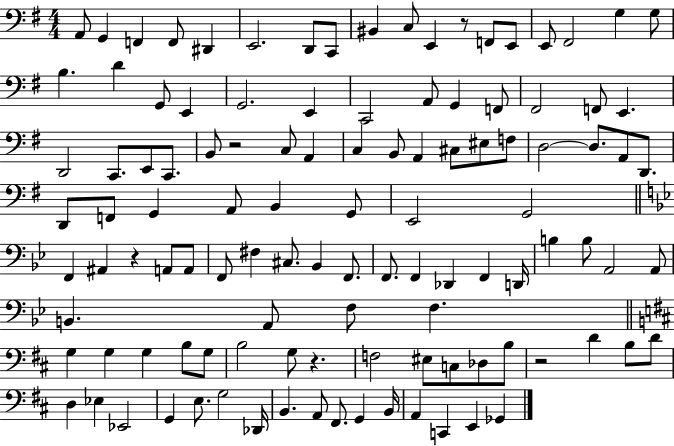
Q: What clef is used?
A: bass